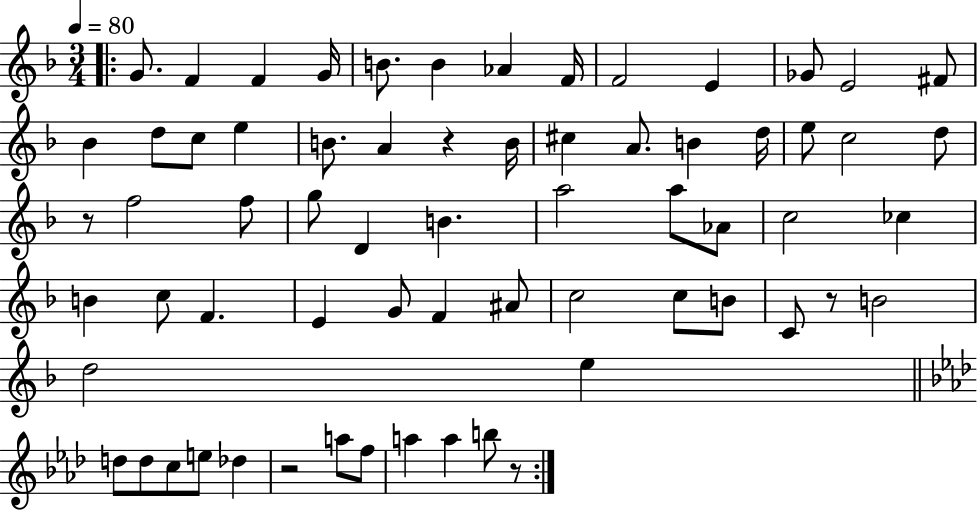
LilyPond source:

{
  \clef treble
  \numericTimeSignature
  \time 3/4
  \key f \major
  \tempo 4 = 80
  \repeat volta 2 { \bar ".|:" g'8. f'4 f'4 g'16 | b'8. b'4 aes'4 f'16 | f'2 e'4 | ges'8 e'2 fis'8 | \break bes'4 d''8 c''8 e''4 | b'8. a'4 r4 b'16 | cis''4 a'8. b'4 d''16 | e''8 c''2 d''8 | \break r8 f''2 f''8 | g''8 d'4 b'4. | a''2 a''8 aes'8 | c''2 ces''4 | \break b'4 c''8 f'4. | e'4 g'8 f'4 ais'8 | c''2 c''8 b'8 | c'8 r8 b'2 | \break d''2 e''4 | \bar "||" \break \key aes \major d''8 d''8 c''8 e''8 des''4 | r2 a''8 f''8 | a''4 a''4 b''8 r8 | }
}